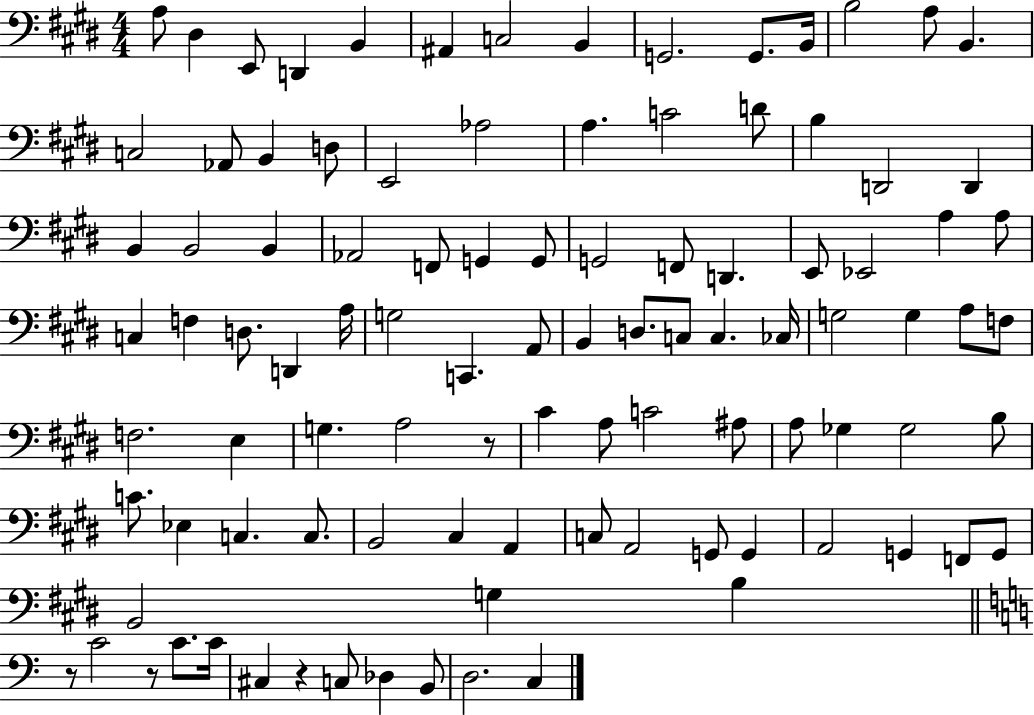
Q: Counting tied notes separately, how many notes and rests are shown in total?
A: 100